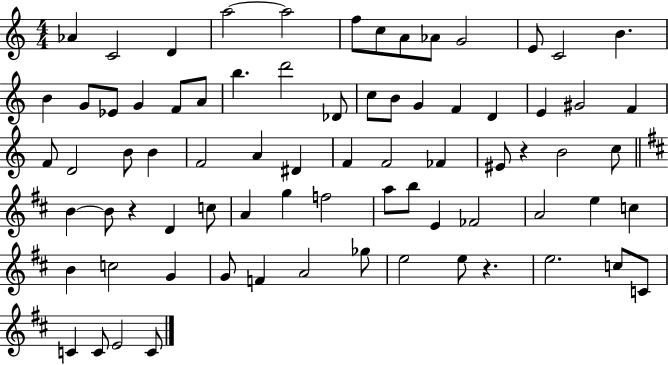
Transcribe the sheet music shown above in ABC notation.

X:1
T:
M:4/4
L:1/8
K:C
_A2 C4 D2 | a4- a4 | f c A _A G4 | E C4 B3 |
B2 G _E G2 F A | b3 d'4 _D | c B G2 F2 D2 | E2 ^G4 F2 |
F D4 B B2 | F4 A2 ^D2 | F2 F4 _F2 | ^E z2 B4 c ||
K:D
B2- B z2 D2 =c | A2 g2 =f4 | a b E2 _F4 | A4 e2 =c2 |
B2 =c4 G2 | G =F2 A4 _g | e4 e z3 | e6 =c =C |
=C2 =C E4 =C |]